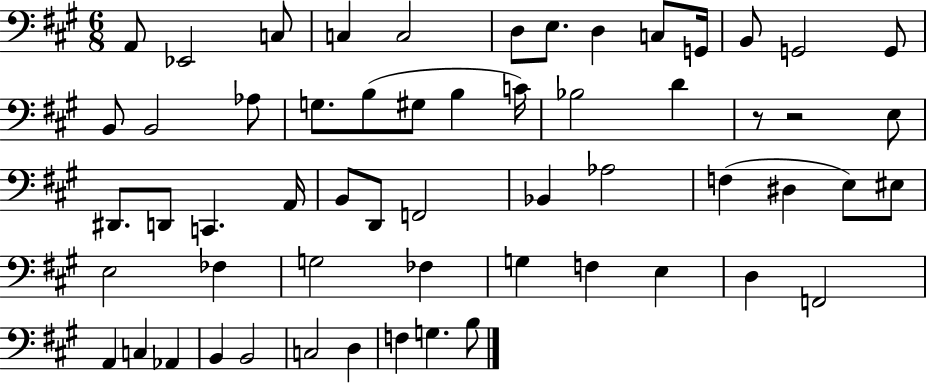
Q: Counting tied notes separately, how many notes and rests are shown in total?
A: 58